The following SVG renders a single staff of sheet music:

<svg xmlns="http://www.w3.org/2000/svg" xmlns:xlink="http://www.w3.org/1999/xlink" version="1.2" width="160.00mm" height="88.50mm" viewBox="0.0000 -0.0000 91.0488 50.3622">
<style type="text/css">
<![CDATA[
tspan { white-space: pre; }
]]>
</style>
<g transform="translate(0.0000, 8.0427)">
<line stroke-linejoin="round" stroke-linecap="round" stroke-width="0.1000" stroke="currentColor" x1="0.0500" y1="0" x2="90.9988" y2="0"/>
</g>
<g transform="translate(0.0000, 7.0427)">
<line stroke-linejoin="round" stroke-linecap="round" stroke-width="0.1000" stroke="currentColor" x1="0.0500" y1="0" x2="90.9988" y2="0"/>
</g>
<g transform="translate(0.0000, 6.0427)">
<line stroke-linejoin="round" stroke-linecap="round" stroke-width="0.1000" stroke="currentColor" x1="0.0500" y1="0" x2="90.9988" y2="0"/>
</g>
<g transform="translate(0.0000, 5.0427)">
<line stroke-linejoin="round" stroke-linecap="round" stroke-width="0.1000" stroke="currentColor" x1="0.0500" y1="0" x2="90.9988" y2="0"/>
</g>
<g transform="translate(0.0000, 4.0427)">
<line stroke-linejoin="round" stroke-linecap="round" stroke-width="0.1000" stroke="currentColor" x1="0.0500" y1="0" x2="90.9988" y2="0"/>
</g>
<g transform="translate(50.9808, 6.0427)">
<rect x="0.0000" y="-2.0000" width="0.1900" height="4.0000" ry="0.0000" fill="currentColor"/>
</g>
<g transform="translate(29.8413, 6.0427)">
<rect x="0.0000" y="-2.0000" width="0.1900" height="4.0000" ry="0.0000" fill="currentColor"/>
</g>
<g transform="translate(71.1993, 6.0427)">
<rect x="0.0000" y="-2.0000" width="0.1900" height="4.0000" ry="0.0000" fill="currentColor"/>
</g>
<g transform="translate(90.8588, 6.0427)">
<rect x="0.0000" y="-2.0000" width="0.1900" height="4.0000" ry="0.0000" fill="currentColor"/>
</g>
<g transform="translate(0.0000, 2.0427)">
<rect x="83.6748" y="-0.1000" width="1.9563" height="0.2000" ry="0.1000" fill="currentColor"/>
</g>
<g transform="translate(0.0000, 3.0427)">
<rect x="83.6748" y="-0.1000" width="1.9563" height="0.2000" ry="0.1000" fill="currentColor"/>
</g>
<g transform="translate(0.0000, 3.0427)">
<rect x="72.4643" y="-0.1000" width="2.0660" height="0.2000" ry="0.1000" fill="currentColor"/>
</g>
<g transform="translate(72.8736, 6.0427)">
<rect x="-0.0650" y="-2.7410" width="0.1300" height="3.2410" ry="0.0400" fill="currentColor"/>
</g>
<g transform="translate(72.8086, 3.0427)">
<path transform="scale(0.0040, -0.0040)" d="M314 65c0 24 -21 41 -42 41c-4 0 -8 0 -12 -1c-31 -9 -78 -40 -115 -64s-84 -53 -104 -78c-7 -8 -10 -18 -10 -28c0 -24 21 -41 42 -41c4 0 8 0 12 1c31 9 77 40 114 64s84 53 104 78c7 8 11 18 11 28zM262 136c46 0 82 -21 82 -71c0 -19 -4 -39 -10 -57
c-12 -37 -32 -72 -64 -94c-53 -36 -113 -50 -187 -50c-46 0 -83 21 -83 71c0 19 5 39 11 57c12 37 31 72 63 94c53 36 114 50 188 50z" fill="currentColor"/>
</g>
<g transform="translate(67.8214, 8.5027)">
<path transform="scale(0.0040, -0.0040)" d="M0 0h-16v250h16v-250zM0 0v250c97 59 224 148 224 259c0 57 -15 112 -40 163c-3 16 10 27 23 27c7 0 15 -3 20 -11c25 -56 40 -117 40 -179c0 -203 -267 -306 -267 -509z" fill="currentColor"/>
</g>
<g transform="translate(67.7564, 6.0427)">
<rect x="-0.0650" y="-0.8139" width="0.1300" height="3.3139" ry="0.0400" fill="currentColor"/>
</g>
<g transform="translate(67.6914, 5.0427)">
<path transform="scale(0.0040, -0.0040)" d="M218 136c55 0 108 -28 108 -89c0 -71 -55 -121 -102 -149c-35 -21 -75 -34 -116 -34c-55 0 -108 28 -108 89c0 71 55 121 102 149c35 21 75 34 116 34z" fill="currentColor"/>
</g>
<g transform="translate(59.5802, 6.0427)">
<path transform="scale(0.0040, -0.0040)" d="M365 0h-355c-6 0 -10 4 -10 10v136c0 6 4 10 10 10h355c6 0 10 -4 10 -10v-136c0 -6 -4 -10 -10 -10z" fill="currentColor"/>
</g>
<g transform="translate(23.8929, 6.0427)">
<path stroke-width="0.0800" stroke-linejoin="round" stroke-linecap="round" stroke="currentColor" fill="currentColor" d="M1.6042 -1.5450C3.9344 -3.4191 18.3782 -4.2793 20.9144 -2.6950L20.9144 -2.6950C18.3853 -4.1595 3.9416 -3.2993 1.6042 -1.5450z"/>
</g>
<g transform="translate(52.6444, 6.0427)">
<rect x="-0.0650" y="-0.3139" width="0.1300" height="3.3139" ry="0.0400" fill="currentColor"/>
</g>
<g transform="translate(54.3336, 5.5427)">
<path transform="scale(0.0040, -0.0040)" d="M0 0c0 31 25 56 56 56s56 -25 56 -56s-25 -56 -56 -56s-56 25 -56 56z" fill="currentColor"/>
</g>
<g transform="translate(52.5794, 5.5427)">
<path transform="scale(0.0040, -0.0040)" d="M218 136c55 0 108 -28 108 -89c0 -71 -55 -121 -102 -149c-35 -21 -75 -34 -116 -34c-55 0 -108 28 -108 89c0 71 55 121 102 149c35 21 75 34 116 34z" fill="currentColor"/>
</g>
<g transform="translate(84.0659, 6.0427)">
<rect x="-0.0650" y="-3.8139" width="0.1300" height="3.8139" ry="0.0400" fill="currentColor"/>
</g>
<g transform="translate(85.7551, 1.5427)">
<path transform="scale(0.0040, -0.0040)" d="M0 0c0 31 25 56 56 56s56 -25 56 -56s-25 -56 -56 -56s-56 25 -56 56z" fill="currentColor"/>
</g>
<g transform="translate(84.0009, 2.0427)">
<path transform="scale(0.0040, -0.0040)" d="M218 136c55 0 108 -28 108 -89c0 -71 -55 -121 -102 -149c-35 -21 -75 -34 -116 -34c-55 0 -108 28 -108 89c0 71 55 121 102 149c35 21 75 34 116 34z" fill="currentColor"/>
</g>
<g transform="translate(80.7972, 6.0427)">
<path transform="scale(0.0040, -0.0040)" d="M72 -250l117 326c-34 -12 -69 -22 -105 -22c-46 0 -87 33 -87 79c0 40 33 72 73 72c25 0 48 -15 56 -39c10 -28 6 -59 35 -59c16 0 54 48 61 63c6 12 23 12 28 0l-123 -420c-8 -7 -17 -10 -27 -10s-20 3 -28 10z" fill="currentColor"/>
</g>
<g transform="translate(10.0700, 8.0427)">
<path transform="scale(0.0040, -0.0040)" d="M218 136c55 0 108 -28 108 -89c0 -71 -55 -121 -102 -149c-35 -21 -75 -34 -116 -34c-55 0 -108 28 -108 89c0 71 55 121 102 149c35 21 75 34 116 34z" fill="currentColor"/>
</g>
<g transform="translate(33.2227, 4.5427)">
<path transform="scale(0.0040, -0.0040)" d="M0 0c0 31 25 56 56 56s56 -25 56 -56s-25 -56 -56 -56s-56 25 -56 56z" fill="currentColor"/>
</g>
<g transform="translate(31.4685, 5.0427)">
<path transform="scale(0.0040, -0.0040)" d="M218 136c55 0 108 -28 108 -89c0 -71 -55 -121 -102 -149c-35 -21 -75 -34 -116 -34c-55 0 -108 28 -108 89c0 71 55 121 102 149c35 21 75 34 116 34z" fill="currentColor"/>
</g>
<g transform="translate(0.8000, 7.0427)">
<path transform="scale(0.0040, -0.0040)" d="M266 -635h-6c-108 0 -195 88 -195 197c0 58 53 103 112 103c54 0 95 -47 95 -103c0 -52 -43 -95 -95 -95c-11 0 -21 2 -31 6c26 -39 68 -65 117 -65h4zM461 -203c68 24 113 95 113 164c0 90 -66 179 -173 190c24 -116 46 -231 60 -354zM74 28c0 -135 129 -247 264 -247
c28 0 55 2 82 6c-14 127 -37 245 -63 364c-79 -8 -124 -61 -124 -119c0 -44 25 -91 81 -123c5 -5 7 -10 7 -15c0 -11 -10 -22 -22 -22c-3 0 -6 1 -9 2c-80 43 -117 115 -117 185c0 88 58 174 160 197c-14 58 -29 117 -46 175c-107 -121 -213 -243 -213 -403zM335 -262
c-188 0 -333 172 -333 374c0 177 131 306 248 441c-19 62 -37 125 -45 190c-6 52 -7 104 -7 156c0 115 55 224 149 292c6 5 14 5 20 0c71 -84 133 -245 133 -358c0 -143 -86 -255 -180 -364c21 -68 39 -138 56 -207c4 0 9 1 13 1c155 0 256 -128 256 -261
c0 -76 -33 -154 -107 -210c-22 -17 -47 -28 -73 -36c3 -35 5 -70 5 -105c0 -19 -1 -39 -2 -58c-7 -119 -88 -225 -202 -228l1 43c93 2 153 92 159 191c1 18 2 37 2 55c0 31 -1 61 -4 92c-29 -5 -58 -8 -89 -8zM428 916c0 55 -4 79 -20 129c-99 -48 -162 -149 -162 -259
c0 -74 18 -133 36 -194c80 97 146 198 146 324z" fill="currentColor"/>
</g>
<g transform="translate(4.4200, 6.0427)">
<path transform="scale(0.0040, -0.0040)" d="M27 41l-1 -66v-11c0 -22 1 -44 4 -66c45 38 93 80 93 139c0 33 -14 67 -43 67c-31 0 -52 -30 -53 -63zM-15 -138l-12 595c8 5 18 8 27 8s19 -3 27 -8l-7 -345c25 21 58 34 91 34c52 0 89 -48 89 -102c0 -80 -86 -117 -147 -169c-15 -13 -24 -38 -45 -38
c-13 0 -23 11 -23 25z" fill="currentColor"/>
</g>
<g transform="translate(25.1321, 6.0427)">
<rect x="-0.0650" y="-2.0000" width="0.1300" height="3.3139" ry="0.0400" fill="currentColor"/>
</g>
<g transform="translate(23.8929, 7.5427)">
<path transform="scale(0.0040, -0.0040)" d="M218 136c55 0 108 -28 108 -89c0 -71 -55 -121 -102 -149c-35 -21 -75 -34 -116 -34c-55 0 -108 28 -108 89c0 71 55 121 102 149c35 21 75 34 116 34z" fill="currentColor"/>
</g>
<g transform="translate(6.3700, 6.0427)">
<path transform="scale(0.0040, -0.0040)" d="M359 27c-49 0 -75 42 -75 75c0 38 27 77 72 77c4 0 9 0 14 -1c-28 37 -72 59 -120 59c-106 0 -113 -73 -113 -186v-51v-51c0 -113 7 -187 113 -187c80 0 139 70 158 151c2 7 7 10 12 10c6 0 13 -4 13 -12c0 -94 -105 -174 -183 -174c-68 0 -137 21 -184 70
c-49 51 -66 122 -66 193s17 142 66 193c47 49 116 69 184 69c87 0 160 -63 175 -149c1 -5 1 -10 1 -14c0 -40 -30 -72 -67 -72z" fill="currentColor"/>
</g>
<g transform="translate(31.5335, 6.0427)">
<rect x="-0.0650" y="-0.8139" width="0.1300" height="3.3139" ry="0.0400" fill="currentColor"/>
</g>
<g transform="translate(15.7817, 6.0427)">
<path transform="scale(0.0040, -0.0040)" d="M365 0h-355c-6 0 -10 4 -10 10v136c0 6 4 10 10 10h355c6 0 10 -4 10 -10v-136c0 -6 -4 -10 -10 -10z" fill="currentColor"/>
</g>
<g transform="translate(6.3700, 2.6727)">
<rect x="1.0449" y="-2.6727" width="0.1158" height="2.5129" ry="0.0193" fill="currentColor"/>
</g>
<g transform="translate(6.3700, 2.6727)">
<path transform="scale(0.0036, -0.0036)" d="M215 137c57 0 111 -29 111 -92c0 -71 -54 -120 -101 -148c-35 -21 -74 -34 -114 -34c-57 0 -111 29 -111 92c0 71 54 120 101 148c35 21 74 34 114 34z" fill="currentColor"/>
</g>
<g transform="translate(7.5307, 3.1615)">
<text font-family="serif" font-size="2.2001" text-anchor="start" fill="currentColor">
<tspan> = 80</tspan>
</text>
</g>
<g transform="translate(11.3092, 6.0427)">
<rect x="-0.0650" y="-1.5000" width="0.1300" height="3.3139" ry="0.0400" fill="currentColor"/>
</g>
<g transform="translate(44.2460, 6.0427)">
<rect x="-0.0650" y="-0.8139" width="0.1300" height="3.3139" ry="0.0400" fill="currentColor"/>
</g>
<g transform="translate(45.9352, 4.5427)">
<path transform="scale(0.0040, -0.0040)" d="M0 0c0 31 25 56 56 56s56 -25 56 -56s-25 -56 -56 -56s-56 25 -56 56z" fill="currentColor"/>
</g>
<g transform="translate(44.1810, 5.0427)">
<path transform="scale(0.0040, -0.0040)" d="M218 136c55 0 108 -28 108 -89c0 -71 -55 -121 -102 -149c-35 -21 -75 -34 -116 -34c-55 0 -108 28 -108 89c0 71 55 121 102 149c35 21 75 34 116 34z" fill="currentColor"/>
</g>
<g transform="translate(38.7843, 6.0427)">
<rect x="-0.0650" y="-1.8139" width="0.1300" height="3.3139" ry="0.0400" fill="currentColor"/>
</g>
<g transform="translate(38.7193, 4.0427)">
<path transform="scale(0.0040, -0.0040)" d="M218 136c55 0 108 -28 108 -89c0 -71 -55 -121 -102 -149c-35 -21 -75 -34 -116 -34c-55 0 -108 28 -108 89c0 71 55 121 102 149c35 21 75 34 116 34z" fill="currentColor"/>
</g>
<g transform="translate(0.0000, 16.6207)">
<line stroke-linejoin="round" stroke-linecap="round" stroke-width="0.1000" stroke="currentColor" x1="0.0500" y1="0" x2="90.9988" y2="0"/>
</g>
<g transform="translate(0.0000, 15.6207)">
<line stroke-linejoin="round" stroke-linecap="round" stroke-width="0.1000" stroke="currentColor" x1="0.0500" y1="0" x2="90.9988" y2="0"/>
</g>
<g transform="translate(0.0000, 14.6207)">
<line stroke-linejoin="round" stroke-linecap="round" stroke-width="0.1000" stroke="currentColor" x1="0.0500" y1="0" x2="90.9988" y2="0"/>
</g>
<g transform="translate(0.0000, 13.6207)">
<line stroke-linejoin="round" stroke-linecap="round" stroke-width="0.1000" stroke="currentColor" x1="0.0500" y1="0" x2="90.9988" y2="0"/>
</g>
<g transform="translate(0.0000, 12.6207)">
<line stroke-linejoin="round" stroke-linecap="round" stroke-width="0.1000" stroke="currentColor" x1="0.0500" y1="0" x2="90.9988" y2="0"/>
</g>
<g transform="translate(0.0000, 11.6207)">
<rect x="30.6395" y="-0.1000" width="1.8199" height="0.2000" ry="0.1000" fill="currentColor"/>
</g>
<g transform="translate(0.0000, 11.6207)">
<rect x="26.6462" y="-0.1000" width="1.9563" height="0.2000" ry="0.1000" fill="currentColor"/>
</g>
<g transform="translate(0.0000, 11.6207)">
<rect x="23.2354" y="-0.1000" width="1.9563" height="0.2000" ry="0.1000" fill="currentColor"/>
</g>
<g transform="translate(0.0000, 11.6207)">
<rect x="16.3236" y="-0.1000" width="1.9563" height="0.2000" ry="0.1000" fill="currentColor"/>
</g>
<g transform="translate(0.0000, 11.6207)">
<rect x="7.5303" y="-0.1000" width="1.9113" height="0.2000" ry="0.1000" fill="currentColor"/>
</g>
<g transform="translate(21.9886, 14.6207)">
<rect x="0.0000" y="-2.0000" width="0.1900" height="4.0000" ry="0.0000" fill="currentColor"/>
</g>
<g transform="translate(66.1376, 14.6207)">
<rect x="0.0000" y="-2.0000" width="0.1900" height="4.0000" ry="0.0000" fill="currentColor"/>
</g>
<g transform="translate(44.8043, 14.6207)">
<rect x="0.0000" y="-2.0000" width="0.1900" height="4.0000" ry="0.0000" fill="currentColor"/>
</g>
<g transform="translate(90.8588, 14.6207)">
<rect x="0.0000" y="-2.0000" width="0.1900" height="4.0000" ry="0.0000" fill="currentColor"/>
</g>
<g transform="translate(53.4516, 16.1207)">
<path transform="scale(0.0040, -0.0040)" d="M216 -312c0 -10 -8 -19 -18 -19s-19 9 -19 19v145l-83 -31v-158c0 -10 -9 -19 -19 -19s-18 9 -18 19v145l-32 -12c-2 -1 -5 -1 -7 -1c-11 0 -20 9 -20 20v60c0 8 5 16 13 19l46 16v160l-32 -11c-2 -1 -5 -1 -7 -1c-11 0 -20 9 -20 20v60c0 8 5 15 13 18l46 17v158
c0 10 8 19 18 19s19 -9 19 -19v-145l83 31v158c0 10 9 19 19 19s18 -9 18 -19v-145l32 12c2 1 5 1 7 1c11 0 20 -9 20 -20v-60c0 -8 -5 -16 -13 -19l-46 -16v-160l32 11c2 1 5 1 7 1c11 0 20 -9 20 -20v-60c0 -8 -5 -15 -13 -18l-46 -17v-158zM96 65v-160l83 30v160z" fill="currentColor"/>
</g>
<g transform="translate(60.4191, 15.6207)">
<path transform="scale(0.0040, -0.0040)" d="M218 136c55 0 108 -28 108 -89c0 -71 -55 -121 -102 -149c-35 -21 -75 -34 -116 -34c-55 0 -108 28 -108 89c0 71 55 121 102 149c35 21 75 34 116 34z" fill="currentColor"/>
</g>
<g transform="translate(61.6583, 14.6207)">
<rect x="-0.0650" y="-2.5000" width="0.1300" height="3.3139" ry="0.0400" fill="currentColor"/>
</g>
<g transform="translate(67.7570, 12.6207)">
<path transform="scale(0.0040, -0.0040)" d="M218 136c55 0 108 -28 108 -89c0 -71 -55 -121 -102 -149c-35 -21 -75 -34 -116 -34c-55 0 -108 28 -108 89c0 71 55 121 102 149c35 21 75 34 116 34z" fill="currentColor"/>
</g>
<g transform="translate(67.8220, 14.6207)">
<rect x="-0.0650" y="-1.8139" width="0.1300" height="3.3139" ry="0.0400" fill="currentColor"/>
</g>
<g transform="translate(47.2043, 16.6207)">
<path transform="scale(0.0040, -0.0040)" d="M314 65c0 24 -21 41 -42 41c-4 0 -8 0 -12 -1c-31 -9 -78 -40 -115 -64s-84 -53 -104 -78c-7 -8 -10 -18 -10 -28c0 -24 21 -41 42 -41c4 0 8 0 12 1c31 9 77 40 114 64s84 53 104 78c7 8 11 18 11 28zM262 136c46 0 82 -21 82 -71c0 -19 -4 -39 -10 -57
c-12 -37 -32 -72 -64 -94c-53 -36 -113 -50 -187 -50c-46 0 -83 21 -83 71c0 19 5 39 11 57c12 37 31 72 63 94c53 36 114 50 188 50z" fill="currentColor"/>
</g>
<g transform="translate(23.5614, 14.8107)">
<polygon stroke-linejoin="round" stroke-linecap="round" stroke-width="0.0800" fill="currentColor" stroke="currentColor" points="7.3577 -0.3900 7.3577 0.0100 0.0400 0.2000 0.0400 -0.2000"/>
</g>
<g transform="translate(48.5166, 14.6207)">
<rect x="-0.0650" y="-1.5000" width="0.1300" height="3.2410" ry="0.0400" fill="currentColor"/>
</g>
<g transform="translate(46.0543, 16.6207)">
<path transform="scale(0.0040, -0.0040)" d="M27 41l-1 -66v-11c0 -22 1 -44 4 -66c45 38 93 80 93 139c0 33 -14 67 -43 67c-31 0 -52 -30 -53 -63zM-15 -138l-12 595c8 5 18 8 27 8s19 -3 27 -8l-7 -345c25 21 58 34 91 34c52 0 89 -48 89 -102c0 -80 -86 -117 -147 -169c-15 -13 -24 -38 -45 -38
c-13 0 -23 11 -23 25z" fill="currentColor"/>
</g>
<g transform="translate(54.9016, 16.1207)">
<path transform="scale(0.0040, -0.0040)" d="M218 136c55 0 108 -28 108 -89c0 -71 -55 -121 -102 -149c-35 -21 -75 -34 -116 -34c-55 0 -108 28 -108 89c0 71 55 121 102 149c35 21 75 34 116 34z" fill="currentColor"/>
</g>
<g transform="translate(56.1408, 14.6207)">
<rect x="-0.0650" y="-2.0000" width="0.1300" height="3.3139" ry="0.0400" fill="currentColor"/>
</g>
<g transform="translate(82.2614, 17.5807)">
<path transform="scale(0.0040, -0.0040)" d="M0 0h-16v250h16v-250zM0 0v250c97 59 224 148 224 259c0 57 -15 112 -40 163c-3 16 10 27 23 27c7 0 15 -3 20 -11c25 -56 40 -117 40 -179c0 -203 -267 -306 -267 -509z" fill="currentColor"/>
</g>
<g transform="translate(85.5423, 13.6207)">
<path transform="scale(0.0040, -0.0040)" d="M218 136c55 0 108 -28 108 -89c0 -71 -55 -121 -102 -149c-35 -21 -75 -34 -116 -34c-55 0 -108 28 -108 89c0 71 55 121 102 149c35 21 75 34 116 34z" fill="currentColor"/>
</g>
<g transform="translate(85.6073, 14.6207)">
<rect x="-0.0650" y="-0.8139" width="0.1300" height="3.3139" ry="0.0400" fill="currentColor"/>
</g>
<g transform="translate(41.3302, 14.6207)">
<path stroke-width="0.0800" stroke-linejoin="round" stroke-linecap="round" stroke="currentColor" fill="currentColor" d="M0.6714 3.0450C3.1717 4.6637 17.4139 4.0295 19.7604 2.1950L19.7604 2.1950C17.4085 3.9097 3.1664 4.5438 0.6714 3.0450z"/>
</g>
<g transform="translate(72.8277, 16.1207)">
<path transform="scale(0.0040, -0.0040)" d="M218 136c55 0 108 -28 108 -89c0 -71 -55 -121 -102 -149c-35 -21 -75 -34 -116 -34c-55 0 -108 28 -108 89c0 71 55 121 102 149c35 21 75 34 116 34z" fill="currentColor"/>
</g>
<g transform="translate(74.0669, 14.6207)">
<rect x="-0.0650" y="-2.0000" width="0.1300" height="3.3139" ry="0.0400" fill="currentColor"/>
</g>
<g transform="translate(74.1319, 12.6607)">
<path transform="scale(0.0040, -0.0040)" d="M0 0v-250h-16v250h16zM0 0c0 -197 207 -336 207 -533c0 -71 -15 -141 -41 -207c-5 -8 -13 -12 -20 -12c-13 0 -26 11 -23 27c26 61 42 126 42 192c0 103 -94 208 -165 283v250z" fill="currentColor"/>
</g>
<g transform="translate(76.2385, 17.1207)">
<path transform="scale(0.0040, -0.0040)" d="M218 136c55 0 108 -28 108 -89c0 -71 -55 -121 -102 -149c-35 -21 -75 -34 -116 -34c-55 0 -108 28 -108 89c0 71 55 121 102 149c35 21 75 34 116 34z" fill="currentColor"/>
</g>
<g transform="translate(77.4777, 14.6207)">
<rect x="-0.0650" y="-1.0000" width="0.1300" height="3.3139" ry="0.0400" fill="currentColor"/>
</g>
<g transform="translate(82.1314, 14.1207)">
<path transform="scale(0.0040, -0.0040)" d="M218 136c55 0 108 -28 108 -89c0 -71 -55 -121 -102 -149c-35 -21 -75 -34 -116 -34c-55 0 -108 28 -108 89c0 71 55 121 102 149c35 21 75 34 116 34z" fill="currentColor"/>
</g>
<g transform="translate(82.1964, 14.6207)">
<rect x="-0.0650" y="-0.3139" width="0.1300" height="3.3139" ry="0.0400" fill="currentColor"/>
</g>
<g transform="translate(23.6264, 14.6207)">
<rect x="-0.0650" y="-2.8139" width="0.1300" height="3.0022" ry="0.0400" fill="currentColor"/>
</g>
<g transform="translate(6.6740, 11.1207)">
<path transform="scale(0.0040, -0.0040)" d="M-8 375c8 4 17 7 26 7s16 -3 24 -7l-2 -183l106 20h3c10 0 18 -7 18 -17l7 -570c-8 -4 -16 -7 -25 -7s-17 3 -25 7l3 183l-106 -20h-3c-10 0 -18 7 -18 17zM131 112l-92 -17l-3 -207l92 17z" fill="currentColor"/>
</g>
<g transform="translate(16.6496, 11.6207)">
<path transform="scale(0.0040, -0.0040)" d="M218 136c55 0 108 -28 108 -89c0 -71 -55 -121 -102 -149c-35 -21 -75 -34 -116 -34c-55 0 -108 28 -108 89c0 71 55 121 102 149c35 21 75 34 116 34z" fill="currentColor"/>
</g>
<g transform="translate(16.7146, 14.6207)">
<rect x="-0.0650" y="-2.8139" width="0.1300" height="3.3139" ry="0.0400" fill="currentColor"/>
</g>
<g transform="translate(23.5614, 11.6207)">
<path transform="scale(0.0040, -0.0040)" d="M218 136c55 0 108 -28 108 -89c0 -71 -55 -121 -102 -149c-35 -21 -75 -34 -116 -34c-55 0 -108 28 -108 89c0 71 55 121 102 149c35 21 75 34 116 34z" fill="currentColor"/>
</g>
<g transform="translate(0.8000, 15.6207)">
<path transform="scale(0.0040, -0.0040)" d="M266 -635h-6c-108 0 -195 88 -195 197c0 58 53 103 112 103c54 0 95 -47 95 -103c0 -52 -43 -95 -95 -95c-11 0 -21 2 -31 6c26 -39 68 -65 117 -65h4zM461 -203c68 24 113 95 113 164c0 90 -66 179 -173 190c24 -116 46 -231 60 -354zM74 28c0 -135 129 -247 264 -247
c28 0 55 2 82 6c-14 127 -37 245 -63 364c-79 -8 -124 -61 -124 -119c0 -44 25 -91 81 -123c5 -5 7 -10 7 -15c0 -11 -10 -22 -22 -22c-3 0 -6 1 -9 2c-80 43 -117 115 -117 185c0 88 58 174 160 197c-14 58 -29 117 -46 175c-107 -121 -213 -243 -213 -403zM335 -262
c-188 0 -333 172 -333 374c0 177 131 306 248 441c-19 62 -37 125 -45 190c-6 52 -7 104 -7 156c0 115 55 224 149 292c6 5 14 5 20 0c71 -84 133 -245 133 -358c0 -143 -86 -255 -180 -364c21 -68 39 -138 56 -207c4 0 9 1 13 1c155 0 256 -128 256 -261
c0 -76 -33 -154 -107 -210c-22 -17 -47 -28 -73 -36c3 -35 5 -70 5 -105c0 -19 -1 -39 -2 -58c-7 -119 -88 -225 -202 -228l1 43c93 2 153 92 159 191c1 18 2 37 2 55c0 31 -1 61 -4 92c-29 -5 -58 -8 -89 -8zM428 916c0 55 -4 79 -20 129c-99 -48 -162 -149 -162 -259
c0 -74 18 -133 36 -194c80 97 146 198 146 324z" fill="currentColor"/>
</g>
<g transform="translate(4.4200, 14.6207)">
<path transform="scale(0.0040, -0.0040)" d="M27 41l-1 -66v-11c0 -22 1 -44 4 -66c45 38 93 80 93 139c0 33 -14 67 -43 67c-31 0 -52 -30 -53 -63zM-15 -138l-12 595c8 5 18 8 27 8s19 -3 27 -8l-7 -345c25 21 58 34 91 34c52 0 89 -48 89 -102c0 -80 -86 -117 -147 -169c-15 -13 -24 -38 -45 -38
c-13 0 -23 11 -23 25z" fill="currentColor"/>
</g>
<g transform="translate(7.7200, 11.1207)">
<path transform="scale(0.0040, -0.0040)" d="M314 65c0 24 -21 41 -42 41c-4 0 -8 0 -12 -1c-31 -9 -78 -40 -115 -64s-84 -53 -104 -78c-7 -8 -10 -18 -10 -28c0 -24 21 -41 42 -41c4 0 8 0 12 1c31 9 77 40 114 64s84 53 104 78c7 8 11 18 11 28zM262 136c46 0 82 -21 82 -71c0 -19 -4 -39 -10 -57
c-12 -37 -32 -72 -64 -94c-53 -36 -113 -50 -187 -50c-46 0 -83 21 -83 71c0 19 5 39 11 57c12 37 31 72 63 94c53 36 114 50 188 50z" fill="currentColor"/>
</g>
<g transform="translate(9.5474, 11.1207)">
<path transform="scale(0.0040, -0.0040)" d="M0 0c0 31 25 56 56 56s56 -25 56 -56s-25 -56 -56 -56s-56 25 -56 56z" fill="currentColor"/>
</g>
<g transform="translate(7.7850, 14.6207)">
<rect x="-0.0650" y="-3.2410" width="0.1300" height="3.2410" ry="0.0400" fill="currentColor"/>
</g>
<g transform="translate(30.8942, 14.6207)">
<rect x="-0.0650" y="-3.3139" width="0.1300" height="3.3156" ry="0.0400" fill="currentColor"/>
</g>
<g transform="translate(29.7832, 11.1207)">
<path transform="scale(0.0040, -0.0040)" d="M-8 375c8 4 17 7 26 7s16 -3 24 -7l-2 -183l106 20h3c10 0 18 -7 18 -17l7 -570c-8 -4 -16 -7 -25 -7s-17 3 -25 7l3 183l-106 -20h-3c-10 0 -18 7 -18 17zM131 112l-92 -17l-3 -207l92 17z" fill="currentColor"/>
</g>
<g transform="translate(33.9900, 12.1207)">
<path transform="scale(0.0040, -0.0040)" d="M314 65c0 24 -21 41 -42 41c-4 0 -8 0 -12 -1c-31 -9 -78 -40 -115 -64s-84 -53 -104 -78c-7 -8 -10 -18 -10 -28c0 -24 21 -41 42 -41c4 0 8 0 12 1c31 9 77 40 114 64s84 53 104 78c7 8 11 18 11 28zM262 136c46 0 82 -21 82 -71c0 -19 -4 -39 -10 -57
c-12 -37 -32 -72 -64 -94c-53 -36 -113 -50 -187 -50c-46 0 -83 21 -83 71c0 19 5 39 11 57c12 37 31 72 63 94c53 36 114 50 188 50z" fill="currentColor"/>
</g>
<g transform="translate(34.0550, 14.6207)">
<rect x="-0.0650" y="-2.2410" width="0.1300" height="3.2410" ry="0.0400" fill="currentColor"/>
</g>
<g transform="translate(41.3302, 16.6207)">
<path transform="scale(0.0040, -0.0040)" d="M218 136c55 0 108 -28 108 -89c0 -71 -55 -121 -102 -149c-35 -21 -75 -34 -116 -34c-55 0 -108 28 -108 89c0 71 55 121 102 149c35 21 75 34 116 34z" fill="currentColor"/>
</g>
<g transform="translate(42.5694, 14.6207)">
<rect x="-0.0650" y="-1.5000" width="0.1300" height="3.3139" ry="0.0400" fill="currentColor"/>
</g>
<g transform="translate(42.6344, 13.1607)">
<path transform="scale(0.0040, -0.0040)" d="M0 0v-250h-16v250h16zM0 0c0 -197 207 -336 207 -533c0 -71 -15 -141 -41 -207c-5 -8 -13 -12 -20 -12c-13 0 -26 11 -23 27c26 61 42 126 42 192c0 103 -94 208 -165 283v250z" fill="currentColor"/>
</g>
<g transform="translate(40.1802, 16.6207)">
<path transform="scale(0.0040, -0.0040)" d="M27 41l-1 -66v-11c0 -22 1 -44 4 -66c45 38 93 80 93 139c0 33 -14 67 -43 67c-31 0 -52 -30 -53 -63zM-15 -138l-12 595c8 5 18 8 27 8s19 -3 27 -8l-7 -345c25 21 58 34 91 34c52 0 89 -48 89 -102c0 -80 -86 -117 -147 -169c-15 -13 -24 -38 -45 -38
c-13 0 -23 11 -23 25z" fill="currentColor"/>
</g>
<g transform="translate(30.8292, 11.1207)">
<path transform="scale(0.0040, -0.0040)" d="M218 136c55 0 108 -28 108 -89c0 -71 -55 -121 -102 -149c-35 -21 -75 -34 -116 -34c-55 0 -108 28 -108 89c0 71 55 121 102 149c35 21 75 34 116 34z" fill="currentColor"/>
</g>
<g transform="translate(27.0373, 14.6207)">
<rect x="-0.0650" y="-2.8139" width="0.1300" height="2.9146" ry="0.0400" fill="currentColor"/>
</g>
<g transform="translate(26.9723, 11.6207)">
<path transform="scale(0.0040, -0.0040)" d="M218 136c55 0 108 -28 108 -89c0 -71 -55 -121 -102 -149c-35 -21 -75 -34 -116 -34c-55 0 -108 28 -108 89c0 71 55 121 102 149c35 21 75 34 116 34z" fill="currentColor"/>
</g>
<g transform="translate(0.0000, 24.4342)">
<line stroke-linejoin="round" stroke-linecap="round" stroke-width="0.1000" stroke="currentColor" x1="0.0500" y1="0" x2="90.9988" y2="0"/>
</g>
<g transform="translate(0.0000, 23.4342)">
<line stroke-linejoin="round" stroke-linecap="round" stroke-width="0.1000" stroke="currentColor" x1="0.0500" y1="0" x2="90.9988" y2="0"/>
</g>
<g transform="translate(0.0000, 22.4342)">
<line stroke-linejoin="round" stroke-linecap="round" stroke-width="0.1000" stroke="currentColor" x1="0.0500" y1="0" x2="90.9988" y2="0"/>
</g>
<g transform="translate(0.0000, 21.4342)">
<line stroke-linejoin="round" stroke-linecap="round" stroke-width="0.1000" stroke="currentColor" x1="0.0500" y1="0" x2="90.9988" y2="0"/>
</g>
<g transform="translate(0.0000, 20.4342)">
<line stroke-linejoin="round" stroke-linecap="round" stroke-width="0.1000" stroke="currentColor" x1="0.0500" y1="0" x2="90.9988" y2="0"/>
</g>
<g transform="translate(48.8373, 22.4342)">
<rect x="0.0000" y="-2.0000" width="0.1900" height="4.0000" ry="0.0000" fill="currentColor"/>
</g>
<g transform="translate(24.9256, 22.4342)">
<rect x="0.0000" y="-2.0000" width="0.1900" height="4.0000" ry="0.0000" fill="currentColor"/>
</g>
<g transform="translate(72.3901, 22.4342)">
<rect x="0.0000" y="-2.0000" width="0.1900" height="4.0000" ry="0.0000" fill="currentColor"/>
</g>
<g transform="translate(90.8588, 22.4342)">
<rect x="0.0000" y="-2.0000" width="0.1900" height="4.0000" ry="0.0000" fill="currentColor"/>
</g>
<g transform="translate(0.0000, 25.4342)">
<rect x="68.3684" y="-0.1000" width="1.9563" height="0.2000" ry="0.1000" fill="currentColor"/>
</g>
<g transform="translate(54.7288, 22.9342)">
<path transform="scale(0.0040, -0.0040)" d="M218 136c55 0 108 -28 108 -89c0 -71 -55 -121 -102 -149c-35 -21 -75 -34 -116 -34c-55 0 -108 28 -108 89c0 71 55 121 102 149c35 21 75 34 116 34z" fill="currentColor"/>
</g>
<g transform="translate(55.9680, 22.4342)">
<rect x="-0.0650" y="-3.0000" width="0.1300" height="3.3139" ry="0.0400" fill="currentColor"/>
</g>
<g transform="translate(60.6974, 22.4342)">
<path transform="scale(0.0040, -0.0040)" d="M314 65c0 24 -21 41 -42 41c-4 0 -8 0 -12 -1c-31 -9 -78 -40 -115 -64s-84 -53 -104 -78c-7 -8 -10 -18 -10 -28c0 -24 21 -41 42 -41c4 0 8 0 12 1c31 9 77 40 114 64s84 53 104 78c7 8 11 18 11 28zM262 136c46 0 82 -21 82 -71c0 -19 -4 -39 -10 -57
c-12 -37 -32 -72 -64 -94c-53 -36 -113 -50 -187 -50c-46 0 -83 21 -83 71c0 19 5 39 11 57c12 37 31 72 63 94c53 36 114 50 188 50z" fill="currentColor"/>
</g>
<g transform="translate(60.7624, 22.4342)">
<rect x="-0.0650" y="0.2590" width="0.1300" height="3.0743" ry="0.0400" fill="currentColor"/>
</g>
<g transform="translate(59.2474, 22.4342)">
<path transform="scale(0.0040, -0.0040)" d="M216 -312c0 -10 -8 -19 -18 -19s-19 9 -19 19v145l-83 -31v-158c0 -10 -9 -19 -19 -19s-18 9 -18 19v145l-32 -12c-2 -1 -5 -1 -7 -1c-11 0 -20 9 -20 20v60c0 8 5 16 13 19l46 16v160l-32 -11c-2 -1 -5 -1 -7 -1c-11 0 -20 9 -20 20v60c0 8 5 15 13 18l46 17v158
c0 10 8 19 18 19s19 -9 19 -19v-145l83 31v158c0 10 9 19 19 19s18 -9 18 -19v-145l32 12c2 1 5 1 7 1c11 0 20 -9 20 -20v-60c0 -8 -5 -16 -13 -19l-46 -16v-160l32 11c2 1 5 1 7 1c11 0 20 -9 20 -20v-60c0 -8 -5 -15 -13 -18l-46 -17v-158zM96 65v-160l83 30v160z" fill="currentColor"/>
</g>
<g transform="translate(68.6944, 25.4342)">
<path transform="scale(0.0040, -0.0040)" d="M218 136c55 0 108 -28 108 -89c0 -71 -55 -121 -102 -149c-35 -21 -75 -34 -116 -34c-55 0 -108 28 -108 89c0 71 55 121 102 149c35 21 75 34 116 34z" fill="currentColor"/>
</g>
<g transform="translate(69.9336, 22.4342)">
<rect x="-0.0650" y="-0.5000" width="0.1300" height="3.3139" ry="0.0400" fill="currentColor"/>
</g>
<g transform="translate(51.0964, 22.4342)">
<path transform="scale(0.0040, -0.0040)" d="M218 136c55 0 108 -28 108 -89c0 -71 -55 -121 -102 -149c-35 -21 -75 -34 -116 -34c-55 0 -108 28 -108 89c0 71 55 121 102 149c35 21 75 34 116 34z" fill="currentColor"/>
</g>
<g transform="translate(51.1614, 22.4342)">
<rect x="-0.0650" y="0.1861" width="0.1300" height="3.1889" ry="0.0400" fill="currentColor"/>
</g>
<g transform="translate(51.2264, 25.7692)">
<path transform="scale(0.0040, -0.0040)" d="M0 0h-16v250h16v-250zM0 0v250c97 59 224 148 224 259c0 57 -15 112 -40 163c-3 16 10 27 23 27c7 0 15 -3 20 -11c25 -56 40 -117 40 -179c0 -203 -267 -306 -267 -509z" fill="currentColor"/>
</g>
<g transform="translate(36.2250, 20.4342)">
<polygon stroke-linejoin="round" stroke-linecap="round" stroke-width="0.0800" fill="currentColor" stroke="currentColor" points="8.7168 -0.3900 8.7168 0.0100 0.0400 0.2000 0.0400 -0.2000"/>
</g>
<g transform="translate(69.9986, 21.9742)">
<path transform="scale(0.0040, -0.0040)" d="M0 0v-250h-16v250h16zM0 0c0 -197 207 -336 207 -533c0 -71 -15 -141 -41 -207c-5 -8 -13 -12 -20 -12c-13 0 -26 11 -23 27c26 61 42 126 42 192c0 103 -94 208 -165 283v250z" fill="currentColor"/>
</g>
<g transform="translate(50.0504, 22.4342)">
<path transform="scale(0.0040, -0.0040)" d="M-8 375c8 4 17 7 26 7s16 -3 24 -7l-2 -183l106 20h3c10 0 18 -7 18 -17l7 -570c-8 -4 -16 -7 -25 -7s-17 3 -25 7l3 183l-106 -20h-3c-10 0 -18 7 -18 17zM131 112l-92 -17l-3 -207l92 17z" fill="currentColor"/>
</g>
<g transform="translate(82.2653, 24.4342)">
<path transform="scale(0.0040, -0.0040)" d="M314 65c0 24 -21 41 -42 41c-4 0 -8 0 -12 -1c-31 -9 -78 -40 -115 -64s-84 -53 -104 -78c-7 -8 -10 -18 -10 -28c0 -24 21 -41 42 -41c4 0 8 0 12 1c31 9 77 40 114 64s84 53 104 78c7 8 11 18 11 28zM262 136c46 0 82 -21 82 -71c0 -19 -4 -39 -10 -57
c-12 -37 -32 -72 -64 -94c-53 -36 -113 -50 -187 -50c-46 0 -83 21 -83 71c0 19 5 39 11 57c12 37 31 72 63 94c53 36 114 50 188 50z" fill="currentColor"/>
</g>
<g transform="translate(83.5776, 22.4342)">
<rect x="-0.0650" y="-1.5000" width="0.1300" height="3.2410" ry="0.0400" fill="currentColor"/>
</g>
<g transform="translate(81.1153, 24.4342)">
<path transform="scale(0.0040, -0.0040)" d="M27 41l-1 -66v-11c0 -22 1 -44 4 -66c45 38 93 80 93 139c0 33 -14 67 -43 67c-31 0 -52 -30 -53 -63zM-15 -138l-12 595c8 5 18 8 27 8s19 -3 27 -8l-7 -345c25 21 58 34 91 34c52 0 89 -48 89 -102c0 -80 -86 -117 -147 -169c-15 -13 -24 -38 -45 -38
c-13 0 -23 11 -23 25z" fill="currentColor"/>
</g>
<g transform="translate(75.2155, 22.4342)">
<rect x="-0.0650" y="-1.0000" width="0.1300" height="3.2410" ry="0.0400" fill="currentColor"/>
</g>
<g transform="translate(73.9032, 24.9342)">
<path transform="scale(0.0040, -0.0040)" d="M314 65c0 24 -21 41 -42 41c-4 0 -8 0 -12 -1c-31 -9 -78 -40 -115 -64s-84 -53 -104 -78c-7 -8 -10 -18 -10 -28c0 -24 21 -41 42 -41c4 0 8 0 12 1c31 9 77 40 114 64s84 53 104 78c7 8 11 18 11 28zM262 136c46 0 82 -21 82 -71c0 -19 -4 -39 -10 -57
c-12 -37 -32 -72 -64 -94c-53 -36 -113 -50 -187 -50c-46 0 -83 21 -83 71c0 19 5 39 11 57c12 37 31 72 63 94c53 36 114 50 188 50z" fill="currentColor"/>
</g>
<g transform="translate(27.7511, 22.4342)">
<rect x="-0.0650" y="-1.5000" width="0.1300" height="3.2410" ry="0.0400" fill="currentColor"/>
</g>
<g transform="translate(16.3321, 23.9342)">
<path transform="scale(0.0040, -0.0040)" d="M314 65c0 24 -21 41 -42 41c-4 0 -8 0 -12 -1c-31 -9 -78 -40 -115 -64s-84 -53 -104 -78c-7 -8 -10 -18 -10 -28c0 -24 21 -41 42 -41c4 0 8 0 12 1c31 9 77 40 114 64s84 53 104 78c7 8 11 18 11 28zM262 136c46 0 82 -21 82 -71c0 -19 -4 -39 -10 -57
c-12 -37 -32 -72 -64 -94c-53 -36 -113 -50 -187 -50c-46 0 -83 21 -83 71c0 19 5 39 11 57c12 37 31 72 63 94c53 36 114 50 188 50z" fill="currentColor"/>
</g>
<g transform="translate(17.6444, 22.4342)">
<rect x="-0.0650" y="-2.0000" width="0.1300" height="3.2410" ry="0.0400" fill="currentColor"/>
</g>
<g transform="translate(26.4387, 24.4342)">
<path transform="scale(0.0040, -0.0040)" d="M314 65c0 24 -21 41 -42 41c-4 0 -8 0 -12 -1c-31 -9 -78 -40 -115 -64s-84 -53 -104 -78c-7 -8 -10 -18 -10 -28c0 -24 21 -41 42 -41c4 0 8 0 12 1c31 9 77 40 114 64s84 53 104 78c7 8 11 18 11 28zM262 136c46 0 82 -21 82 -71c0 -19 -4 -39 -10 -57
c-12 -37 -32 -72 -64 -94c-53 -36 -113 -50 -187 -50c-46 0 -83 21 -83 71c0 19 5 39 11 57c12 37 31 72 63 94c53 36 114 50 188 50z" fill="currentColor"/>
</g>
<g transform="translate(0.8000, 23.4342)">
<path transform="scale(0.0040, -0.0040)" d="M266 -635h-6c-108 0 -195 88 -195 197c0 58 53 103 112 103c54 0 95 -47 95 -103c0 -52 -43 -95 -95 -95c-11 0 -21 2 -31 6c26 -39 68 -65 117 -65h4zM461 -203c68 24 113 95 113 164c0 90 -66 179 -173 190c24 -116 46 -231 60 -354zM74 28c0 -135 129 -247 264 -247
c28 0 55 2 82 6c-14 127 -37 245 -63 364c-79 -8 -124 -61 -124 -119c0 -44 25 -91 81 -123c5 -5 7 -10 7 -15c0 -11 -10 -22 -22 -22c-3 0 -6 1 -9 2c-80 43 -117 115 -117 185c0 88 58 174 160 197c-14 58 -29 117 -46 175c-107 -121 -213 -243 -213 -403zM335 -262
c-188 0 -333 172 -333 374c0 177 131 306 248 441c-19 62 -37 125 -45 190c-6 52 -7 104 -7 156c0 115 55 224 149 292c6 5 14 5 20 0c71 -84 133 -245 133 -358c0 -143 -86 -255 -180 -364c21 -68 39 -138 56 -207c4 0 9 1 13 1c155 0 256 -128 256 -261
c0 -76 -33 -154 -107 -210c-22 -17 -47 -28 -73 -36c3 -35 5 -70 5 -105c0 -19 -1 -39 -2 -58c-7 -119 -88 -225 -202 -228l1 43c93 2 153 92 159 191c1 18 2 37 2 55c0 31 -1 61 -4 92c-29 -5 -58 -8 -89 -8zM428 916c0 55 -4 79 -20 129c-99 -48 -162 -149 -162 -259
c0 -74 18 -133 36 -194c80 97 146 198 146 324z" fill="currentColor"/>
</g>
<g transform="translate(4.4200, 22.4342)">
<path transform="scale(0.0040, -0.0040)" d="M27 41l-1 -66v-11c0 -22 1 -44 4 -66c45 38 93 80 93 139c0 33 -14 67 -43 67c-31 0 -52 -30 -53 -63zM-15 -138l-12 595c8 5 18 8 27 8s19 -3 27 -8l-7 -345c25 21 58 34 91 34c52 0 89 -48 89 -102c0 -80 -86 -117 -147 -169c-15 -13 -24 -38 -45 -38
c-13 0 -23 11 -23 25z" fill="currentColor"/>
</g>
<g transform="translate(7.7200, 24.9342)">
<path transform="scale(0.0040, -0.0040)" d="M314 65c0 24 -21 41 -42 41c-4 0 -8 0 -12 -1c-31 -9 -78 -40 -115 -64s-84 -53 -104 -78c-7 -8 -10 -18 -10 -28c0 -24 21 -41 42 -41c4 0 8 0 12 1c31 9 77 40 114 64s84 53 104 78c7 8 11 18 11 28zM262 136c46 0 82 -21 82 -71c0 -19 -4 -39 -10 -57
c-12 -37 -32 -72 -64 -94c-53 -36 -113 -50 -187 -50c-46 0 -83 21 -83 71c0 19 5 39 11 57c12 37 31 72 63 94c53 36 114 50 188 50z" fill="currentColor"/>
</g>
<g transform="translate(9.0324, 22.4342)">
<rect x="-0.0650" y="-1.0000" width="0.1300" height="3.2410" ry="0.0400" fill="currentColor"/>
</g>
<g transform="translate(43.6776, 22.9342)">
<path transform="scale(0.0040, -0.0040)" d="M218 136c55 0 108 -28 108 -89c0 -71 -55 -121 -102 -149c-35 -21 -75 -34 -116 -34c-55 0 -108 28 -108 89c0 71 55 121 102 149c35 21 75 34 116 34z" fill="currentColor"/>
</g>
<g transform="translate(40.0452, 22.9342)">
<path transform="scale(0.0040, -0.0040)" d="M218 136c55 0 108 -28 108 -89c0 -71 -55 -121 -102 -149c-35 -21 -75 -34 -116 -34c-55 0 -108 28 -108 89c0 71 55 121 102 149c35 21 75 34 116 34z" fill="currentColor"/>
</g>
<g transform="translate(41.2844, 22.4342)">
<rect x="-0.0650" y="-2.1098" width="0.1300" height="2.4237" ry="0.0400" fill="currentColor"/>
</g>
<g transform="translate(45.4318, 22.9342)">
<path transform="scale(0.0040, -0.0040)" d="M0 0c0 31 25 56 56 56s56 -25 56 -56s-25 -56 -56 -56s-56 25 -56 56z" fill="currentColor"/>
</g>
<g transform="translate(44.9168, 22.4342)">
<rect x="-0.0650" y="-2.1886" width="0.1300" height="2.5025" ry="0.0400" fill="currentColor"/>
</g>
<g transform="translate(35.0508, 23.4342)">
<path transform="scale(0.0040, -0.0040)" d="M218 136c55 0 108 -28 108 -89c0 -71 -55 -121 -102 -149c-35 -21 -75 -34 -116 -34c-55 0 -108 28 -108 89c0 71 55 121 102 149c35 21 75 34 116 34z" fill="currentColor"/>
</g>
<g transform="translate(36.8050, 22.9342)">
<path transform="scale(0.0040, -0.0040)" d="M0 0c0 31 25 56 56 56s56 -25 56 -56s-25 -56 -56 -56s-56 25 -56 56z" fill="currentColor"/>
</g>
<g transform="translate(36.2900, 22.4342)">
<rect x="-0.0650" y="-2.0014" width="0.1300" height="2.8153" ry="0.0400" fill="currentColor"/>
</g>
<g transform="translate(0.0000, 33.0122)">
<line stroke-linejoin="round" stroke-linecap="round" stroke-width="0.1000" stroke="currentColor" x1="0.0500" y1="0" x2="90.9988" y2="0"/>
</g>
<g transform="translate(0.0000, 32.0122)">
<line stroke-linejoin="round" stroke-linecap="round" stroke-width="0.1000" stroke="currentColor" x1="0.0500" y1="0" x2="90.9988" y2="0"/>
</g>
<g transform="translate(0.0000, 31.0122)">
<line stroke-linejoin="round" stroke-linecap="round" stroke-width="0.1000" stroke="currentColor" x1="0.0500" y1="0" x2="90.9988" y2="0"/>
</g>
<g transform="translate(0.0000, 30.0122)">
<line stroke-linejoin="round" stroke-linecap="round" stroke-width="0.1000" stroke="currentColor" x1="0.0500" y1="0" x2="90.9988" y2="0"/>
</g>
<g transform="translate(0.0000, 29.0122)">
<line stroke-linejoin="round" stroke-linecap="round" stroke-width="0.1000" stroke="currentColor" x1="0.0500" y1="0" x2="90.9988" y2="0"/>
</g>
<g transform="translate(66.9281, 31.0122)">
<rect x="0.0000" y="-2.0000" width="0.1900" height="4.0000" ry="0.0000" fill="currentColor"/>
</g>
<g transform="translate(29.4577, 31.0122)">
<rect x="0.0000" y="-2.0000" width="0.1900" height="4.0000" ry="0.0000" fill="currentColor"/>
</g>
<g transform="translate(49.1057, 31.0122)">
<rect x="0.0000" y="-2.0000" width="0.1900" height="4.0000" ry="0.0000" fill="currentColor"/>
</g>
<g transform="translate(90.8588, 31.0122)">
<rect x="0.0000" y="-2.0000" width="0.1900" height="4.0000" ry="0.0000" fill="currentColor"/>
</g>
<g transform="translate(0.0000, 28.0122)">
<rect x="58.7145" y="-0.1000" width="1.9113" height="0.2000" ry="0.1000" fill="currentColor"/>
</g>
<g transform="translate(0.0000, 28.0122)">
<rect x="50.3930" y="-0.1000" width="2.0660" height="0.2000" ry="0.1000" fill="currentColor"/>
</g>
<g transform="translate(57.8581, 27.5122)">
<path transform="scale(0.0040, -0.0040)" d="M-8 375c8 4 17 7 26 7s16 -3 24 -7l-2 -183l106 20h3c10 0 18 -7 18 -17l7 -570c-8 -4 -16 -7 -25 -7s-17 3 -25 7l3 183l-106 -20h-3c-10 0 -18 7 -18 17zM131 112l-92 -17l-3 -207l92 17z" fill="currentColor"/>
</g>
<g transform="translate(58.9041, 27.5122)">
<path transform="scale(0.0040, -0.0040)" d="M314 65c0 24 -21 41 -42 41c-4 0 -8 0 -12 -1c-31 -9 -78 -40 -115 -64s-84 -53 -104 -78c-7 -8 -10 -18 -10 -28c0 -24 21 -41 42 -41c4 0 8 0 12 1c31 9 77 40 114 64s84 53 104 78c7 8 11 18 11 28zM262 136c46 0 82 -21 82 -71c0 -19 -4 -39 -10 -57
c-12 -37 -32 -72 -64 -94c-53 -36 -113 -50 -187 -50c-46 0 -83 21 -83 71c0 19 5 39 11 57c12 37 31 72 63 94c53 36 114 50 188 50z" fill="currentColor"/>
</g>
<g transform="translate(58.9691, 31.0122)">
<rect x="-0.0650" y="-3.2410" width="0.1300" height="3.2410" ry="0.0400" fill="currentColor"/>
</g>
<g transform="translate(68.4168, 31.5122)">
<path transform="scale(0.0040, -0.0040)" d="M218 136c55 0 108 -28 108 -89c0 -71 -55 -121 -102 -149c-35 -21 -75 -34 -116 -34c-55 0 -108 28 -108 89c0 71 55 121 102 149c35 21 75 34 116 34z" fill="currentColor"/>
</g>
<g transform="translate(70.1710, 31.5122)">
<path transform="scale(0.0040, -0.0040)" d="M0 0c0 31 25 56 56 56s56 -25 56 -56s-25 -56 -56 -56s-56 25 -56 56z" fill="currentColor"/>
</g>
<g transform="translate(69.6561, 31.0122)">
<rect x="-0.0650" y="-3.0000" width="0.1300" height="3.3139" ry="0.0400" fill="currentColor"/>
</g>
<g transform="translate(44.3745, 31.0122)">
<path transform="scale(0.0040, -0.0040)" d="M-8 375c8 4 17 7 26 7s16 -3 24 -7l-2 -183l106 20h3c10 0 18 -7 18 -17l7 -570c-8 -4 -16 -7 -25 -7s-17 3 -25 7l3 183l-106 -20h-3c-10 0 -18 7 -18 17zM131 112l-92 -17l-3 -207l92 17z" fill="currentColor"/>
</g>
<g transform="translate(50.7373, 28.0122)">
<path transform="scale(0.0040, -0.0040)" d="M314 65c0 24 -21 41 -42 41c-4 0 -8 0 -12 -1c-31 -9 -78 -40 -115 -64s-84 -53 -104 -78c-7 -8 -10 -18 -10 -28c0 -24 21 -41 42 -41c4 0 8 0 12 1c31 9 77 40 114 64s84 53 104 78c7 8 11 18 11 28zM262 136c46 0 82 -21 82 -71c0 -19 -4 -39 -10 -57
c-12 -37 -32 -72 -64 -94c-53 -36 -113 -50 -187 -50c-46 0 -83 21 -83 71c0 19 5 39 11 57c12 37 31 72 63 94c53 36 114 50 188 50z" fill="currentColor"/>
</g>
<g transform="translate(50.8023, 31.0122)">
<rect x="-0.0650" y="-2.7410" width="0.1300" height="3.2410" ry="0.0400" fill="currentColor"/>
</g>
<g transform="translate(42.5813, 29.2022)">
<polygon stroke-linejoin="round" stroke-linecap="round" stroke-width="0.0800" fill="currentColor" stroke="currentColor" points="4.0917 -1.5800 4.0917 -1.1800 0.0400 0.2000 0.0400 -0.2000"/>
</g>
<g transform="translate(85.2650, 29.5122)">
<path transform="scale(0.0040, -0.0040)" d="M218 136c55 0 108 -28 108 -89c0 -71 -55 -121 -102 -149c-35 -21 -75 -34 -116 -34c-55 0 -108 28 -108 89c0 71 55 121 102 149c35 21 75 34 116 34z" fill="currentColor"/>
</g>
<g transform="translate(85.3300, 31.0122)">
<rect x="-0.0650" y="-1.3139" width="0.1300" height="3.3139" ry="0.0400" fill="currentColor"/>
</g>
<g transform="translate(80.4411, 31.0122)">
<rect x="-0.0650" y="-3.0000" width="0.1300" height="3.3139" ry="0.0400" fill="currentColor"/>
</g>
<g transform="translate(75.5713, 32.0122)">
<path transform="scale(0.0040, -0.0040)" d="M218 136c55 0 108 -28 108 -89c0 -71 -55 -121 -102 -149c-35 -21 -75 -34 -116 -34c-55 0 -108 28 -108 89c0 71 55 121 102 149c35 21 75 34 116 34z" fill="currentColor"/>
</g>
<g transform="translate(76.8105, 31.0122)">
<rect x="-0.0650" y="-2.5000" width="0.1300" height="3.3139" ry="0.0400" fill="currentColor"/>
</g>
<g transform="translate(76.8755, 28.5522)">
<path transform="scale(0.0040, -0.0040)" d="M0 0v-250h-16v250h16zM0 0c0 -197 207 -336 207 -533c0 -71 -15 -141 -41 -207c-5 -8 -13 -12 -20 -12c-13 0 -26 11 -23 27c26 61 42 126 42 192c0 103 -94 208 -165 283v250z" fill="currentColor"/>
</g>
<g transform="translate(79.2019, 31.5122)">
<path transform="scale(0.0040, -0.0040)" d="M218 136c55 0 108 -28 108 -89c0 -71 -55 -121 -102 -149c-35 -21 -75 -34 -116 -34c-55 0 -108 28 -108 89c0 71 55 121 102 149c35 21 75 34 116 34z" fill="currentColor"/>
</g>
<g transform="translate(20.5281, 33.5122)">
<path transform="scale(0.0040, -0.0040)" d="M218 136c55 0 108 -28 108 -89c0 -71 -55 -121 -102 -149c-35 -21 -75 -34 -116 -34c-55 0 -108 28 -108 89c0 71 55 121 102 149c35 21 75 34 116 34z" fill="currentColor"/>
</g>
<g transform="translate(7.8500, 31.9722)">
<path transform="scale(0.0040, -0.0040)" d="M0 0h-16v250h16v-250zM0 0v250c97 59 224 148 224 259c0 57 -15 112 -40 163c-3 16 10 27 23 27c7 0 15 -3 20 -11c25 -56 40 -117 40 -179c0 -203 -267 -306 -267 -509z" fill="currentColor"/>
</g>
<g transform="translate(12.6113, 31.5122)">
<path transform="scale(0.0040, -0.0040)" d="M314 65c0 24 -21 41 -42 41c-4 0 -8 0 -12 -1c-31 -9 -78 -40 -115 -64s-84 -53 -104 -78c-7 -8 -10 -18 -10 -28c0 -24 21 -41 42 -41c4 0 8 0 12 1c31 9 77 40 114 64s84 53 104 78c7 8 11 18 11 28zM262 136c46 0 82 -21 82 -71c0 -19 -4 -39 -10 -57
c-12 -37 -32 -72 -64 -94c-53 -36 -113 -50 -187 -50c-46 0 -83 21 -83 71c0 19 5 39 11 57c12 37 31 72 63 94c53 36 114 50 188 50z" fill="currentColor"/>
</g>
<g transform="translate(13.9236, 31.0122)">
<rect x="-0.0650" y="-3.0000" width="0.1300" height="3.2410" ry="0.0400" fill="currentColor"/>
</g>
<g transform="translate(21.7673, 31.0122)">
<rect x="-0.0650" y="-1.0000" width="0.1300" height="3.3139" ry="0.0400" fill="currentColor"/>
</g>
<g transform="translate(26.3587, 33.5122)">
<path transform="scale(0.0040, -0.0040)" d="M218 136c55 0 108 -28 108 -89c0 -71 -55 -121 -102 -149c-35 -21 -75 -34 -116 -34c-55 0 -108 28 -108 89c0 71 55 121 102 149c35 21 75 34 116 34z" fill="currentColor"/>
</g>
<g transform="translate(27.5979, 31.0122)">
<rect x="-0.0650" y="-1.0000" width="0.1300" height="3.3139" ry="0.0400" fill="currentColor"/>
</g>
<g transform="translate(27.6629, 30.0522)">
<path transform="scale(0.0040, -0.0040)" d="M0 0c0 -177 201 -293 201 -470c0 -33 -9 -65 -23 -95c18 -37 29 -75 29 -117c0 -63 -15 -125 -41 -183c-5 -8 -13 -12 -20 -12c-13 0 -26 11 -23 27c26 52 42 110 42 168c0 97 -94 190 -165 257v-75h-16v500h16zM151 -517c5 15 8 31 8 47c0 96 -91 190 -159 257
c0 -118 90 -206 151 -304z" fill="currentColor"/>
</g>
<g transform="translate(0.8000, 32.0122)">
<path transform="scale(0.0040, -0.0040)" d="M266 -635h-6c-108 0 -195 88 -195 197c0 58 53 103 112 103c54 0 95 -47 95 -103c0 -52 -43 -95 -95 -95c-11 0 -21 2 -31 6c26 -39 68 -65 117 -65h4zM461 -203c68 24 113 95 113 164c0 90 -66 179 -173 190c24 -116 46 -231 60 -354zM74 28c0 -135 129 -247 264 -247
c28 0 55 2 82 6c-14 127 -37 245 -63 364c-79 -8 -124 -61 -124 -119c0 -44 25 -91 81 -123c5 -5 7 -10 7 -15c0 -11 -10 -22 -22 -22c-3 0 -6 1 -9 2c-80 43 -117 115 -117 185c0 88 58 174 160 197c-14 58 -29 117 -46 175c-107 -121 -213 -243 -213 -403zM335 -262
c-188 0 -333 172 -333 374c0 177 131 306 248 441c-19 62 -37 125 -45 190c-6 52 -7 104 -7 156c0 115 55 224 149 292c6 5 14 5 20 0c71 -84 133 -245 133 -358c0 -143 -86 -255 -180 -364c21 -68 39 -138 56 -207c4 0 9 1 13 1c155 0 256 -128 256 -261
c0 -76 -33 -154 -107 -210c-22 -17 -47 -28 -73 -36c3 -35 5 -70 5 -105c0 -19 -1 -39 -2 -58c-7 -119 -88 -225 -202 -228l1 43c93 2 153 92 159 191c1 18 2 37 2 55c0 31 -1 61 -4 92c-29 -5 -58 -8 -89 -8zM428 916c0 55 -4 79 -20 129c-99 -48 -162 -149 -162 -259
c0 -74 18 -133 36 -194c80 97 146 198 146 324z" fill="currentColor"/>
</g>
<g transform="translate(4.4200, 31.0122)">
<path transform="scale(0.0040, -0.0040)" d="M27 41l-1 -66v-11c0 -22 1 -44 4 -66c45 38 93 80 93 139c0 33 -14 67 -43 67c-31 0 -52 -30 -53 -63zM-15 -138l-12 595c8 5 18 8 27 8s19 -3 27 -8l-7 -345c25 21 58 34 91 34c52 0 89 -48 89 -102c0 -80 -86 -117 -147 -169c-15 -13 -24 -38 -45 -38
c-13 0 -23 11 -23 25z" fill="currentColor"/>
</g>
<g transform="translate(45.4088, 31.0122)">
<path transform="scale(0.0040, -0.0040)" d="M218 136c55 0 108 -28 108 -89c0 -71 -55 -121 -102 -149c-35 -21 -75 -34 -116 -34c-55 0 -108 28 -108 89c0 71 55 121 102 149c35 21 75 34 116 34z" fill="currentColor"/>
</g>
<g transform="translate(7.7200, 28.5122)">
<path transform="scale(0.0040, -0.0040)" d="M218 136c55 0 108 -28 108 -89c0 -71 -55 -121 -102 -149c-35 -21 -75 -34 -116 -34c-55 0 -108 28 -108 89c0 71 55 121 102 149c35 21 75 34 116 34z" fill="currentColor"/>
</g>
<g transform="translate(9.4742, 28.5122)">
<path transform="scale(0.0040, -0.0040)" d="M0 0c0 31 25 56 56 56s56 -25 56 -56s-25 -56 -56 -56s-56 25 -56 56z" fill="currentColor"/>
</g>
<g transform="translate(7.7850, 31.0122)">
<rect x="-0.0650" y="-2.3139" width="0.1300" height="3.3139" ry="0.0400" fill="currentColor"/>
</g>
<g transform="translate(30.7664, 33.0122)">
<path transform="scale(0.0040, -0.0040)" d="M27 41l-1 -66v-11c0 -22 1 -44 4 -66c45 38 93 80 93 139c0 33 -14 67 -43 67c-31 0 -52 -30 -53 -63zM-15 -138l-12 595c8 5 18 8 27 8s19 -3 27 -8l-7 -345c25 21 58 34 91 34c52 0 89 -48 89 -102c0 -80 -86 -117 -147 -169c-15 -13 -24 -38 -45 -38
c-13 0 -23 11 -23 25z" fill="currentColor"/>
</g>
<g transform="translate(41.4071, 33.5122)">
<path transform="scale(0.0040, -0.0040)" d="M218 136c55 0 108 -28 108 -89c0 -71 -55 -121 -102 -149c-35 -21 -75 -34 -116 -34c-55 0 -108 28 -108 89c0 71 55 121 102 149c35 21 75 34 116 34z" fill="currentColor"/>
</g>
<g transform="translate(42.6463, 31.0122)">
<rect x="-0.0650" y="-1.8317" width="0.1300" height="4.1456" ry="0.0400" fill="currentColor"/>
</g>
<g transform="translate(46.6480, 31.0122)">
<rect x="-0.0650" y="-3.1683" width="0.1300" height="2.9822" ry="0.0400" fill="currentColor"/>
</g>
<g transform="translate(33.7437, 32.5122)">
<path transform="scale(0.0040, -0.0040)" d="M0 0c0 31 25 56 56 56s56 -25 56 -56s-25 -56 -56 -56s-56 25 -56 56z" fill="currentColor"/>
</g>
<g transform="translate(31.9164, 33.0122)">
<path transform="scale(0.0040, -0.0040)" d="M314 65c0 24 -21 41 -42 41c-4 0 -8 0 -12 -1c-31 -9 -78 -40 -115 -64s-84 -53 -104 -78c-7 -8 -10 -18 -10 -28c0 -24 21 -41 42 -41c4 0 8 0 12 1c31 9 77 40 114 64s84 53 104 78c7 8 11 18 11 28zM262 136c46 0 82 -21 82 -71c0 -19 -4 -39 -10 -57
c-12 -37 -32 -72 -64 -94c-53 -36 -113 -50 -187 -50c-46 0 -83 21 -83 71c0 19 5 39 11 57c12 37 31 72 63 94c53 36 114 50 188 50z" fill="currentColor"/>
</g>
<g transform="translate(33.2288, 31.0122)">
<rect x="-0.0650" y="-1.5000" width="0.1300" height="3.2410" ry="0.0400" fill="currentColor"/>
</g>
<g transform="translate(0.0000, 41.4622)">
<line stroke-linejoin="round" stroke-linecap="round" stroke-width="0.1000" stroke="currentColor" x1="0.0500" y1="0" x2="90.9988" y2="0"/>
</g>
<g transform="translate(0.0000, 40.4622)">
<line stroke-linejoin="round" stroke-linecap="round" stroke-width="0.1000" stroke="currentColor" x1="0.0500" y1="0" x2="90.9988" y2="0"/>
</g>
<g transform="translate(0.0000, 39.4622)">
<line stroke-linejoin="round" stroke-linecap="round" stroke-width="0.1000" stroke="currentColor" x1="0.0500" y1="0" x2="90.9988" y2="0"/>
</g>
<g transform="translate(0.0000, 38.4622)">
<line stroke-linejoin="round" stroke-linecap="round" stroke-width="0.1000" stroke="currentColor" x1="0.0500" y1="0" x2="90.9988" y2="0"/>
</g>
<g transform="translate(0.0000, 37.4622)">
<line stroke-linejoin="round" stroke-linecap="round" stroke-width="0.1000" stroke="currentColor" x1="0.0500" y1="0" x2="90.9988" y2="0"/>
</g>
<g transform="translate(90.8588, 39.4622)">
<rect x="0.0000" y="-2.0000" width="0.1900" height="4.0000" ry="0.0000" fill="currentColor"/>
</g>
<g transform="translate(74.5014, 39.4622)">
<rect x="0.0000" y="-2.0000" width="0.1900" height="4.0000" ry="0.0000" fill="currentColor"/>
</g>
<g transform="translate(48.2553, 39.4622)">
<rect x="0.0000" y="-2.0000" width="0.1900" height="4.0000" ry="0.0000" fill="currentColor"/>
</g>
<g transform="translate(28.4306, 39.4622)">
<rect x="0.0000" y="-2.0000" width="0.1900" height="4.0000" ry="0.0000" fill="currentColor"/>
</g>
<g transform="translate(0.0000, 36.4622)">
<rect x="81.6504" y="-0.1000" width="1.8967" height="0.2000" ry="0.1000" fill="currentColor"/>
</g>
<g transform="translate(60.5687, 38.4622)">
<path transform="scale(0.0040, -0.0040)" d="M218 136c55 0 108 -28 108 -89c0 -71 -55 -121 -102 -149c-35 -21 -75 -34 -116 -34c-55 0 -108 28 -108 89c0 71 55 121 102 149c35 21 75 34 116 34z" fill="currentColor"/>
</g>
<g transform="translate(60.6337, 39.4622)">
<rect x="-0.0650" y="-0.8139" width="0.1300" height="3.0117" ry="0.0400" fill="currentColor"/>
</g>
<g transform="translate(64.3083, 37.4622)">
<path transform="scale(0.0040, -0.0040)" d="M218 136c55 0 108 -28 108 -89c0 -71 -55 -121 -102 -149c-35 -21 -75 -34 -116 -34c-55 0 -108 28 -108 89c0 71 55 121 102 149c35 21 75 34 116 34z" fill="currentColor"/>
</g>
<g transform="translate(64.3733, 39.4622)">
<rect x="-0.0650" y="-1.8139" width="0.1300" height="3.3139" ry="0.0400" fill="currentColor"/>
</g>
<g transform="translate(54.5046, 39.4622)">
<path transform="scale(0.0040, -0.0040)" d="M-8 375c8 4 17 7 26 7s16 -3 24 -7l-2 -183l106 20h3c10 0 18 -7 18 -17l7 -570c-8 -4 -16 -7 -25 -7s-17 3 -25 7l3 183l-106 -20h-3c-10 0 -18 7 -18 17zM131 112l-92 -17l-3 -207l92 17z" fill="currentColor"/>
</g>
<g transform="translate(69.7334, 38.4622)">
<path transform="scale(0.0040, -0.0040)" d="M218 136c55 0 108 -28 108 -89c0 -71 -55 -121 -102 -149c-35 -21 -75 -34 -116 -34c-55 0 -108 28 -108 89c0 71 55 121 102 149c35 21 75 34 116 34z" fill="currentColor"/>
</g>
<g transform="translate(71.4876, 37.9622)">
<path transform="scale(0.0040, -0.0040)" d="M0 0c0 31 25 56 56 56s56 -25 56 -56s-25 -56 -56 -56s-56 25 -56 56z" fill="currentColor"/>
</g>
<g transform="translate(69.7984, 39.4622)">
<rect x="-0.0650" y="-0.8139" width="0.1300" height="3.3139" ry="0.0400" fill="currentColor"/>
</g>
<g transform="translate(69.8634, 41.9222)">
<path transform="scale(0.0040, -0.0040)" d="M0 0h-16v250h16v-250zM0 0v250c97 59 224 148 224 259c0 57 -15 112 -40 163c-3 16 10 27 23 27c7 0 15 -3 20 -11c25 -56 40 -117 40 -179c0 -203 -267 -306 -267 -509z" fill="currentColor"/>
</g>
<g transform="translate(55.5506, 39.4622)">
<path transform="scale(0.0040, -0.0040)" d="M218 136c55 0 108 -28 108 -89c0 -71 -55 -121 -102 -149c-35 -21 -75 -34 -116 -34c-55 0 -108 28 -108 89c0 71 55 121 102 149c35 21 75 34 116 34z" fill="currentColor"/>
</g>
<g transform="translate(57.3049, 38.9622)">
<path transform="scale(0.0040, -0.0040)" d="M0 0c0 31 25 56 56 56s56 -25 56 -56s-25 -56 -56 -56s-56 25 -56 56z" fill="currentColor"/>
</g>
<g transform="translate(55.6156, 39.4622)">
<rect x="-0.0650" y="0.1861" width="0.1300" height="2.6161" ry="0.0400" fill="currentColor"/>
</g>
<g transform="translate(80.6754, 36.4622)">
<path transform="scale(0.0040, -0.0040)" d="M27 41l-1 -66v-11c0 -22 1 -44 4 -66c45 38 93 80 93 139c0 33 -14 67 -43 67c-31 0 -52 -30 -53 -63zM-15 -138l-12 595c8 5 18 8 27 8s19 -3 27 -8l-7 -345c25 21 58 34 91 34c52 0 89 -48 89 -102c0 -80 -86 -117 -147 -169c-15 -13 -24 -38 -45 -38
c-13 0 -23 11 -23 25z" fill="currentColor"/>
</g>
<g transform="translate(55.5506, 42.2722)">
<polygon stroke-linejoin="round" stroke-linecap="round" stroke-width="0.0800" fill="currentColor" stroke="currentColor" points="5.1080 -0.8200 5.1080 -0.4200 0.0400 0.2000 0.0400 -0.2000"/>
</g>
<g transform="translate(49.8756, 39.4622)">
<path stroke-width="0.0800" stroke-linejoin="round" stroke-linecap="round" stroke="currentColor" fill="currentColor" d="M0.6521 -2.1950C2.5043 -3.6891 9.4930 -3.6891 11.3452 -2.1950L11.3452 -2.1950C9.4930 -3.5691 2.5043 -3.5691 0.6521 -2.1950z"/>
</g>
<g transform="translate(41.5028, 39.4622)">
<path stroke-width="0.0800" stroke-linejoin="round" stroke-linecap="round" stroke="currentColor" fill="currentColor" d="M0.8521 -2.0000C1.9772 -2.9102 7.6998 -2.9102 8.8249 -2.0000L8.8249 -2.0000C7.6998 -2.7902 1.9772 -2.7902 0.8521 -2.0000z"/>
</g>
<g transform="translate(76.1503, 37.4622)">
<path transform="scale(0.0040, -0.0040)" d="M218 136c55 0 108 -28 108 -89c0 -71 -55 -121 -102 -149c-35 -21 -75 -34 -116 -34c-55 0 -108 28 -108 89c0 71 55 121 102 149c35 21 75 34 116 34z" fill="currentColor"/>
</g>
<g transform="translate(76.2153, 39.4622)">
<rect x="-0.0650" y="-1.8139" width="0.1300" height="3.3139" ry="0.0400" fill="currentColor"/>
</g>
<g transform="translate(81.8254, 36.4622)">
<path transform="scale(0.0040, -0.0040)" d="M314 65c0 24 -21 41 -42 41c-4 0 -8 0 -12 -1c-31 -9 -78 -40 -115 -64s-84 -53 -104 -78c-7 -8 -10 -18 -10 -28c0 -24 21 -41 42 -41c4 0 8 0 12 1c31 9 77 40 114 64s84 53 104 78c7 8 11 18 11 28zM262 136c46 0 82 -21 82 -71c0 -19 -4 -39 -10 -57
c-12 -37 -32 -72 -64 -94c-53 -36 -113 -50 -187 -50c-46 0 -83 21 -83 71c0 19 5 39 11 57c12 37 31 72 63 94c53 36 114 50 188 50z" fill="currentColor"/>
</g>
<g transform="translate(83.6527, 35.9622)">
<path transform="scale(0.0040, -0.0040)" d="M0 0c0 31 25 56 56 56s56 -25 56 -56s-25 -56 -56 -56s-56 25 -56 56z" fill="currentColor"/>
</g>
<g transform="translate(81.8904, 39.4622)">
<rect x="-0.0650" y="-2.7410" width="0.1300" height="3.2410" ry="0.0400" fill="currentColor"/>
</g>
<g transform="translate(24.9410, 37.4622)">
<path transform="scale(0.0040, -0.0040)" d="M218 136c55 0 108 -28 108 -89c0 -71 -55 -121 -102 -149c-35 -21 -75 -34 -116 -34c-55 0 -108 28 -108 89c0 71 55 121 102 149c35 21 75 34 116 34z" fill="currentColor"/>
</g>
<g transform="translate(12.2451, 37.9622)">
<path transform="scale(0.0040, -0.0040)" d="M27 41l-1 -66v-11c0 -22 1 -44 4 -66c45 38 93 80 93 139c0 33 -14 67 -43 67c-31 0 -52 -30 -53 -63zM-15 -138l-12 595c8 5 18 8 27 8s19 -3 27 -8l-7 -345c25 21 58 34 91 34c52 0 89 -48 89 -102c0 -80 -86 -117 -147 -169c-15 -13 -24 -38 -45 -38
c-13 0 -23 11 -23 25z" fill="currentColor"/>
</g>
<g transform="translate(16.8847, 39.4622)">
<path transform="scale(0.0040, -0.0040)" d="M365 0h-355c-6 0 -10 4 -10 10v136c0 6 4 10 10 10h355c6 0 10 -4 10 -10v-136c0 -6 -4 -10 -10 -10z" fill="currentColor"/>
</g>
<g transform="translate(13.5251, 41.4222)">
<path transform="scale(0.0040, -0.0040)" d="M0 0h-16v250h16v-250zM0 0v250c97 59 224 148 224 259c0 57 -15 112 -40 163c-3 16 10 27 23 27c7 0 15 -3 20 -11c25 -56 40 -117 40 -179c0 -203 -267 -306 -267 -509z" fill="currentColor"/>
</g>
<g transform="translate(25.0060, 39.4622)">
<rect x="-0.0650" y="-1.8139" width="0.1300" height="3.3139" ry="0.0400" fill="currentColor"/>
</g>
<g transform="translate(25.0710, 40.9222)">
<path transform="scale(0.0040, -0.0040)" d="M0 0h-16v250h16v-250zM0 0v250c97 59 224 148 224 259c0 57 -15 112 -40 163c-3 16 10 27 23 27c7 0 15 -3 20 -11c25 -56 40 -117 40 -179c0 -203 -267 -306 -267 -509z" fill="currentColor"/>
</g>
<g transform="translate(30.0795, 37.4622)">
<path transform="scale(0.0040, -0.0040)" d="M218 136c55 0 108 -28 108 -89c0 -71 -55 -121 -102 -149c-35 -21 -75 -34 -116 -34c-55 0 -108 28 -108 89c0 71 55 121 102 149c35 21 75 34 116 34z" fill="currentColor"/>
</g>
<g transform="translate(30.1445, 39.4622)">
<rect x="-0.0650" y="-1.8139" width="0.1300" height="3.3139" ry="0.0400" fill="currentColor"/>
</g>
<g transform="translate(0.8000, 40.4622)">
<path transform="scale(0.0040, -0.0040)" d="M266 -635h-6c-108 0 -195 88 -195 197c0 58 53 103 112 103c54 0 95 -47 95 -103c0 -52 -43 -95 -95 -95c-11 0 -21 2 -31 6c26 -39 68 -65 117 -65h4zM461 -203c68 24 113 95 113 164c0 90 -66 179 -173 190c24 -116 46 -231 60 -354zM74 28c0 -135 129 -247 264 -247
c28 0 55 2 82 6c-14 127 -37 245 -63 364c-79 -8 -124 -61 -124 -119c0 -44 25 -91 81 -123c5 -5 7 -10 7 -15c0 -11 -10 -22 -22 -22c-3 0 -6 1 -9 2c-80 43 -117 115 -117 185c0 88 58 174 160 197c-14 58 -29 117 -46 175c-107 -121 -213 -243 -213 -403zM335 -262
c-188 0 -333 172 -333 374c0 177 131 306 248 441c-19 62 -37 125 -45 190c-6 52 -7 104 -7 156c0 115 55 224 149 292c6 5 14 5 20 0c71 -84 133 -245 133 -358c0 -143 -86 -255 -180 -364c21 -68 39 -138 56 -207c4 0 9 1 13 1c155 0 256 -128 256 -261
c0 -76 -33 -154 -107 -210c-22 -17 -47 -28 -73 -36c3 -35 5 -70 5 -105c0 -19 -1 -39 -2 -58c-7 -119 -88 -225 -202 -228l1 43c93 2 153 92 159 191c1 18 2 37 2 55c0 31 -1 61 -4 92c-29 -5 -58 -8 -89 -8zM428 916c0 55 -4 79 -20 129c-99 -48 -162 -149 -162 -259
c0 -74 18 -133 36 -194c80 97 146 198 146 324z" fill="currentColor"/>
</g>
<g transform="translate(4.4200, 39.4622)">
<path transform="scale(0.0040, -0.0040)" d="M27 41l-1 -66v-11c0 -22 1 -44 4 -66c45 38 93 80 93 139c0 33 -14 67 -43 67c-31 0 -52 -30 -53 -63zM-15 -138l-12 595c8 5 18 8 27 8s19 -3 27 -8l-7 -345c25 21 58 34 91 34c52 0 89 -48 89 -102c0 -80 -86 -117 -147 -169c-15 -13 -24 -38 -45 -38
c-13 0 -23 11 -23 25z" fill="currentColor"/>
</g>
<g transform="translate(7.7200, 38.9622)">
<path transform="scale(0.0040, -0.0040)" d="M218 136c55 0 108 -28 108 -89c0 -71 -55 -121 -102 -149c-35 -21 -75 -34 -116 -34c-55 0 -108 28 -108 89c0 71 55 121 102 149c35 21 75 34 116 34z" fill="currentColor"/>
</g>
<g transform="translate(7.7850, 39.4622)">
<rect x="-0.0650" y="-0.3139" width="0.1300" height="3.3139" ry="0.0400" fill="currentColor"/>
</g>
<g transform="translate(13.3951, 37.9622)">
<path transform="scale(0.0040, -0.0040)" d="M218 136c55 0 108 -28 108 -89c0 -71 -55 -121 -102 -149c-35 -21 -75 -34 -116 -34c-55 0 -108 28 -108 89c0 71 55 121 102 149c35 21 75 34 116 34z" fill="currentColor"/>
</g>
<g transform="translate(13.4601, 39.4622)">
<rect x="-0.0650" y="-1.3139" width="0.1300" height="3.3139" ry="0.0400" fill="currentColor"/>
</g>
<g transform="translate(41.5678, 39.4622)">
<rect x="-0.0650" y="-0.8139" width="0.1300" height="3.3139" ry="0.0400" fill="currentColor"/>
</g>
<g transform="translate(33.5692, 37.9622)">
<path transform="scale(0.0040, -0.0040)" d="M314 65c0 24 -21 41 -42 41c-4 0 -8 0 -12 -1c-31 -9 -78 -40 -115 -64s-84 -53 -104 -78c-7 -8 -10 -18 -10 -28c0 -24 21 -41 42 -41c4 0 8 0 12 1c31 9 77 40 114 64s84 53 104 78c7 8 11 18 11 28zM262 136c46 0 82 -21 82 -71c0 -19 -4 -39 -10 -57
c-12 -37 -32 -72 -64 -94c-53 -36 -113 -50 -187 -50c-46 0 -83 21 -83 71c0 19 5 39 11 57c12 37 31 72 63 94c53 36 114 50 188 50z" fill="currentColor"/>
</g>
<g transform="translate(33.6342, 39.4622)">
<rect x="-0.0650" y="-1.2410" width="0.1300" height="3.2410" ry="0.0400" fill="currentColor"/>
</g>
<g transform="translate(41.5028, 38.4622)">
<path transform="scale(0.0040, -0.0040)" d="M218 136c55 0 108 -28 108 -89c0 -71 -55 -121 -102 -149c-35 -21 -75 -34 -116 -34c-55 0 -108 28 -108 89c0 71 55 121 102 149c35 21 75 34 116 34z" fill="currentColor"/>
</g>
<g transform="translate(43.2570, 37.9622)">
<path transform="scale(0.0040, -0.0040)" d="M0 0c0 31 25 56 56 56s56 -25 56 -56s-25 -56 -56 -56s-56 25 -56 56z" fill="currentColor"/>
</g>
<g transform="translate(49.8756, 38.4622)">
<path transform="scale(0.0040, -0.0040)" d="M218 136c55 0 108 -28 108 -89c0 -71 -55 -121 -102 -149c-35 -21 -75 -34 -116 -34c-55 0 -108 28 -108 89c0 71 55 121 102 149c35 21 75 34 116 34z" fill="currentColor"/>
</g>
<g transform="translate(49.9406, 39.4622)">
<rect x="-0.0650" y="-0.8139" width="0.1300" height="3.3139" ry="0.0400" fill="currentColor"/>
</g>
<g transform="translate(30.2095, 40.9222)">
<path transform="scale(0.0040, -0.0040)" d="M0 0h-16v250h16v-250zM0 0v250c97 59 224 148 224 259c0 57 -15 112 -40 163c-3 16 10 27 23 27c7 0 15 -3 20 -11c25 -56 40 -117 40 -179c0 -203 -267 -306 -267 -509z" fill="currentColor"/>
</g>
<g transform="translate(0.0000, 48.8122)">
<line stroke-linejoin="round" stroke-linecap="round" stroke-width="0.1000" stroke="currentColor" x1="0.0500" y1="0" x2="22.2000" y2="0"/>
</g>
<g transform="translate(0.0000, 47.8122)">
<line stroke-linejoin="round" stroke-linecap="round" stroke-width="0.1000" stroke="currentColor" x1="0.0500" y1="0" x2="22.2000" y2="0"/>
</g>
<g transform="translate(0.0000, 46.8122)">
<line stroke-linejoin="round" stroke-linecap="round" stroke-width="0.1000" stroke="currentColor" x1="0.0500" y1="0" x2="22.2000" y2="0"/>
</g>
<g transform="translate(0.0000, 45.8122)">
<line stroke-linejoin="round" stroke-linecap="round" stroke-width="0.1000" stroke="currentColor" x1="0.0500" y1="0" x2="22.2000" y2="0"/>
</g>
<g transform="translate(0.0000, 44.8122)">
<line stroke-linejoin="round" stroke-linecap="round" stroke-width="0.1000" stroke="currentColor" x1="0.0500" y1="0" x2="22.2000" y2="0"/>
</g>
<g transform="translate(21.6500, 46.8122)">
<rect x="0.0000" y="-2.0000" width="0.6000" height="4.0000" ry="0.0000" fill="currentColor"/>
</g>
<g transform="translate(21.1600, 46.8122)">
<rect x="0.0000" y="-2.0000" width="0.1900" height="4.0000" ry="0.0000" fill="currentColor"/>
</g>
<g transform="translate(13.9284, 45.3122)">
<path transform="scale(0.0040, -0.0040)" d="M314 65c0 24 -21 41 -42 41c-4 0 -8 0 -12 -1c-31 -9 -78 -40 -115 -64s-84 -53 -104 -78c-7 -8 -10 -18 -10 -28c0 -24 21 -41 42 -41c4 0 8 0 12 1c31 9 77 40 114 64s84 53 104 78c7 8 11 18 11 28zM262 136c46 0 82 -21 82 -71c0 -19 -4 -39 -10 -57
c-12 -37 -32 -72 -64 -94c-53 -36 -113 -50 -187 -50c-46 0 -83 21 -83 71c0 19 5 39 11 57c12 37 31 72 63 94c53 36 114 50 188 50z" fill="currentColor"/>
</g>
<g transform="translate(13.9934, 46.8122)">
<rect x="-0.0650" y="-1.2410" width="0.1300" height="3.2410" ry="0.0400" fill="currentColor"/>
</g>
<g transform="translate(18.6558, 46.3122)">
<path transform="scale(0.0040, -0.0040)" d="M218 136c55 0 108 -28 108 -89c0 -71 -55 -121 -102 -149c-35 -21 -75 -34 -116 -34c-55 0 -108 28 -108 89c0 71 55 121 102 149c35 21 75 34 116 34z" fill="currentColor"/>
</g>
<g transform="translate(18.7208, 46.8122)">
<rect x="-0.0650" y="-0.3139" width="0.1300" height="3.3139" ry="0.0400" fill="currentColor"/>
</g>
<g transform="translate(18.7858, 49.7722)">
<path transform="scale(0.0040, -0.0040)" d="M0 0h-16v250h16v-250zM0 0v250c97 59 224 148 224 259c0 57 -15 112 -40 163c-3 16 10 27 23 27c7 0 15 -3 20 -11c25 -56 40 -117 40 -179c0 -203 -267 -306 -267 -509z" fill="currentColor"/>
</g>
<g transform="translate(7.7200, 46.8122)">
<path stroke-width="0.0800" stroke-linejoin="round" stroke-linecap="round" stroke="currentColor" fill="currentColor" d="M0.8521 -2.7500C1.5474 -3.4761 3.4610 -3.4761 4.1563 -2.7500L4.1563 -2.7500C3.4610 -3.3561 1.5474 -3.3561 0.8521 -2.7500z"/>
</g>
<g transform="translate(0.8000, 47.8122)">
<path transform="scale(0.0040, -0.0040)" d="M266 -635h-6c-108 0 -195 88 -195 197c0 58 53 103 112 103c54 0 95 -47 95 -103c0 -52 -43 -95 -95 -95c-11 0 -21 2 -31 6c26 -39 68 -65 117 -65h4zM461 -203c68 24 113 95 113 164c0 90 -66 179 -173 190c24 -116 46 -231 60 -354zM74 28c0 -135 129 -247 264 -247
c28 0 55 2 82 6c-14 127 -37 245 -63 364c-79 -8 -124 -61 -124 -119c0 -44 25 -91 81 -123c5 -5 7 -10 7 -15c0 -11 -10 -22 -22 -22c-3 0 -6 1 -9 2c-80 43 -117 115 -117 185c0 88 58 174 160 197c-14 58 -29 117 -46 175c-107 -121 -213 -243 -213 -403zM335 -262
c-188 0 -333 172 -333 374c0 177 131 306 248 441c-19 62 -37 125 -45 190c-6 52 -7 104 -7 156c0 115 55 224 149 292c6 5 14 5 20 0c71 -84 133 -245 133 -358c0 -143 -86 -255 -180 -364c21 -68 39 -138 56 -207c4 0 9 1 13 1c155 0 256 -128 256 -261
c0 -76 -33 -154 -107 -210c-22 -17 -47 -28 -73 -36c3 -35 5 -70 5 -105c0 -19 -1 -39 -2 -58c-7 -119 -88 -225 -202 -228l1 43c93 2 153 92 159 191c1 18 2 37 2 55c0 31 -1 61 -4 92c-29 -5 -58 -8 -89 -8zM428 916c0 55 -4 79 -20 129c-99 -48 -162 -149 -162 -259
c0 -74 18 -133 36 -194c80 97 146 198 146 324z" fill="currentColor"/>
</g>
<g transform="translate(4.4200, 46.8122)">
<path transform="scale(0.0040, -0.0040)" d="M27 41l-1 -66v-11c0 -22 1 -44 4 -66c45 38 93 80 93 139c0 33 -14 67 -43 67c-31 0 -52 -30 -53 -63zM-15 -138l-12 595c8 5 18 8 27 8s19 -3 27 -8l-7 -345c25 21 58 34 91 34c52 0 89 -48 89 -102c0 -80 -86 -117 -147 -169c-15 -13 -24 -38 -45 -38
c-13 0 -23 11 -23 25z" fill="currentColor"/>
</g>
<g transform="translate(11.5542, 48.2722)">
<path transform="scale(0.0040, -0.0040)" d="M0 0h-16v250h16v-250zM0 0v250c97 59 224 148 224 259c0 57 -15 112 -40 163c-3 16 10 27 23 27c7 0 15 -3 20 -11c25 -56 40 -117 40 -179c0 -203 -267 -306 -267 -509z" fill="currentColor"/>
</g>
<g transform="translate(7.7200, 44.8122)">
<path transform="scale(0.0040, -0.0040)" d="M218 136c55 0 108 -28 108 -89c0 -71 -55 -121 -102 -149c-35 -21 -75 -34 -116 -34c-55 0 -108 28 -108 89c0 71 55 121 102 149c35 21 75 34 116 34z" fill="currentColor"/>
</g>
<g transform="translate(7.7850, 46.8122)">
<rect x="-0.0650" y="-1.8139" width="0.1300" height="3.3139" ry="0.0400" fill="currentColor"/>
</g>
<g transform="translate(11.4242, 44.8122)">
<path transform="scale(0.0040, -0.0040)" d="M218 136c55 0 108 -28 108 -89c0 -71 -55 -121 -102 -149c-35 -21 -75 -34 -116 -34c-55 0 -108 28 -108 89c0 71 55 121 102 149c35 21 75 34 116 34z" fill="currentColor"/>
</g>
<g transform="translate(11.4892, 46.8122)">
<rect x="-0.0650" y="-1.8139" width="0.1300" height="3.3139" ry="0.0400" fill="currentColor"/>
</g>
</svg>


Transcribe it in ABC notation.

X:1
T:
M:C
L:1/8
Q:1/4=80
K:F
E2 z4 (F2 | d3 f2 d3) | c3 z4 d | a4 z c'3 |
=b6 a2 | a a =b g4 (_E | _E4 ^F2 G2) | f2 F D2 c d2 |
D4 F4 | E4 G3/2 A A3/2 | =B A2 ^B4 C | D4 _E4 |
g3/2 A4 D2 D/2 | _E6 D =B | a4 =b4 | A3 G A2 e2 |
c2 _e z4 f | f e4 d3- | (d2 =B3/2 d) f2 d3/2 | f2 _a6 |
f2- f e4 c |]